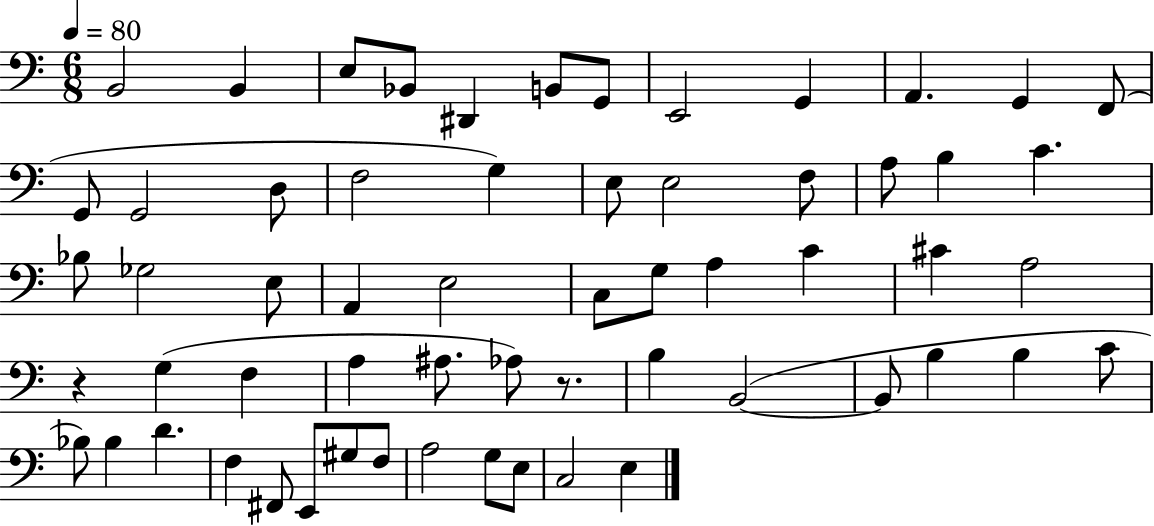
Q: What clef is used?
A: bass